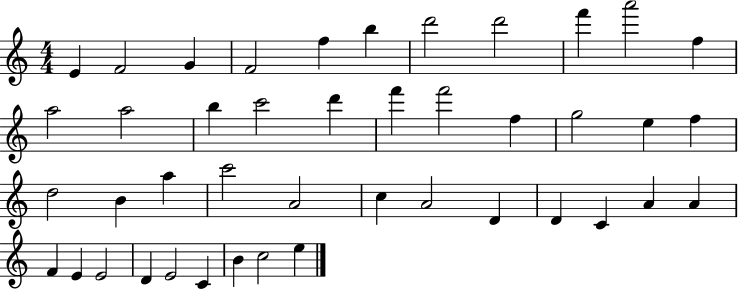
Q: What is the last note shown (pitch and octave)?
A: E5